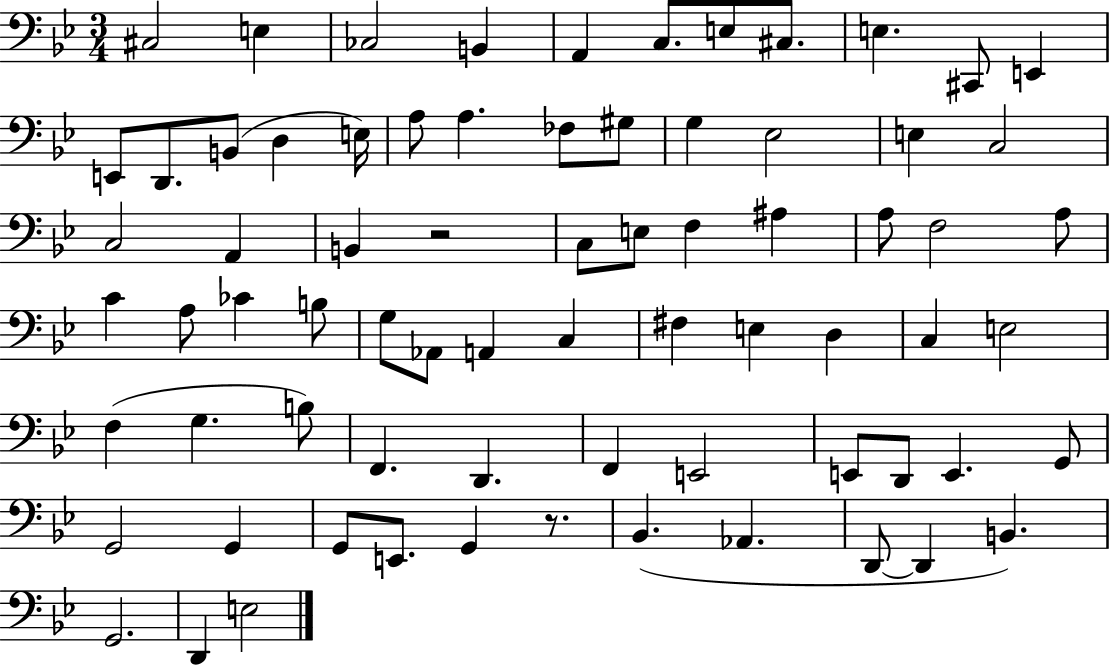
{
  \clef bass
  \numericTimeSignature
  \time 3/4
  \key bes \major
  cis2 e4 | ces2 b,4 | a,4 c8. e8 cis8. | e4. cis,8 e,4 | \break e,8 d,8. b,8( d4 e16) | a8 a4. fes8 gis8 | g4 ees2 | e4 c2 | \break c2 a,4 | b,4 r2 | c8 e8 f4 ais4 | a8 f2 a8 | \break c'4 a8 ces'4 b8 | g8 aes,8 a,4 c4 | fis4 e4 d4 | c4 e2 | \break f4( g4. b8) | f,4. d,4. | f,4 e,2 | e,8 d,8 e,4. g,8 | \break g,2 g,4 | g,8 e,8. g,4 r8. | bes,4.( aes,4. | d,8~ d,4 b,4.) | \break g,2. | d,4 e2 | \bar "|."
}